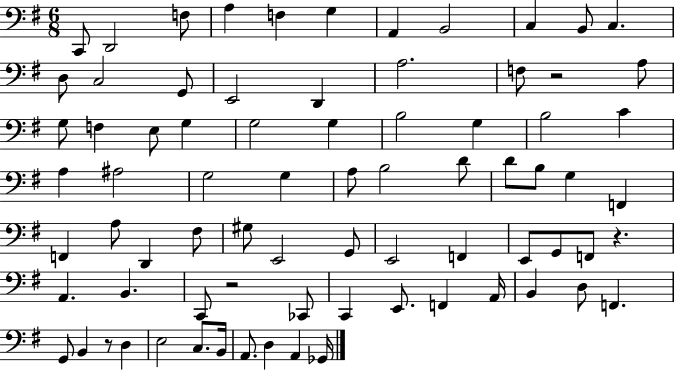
{
  \clef bass
  \numericTimeSignature
  \time 6/8
  \key g \major
  c,8 d,2 f8 | a4 f4 g4 | a,4 b,2 | c4 b,8 c4. | \break d8 c2 g,8 | e,2 d,4 | a2. | f8 r2 a8 | \break g8 f4 e8 g4 | g2 g4 | b2 g4 | b2 c'4 | \break a4 ais2 | g2 g4 | a8 b2 d'8 | d'8 b8 g4 f,4 | \break f,4 a8 d,4 fis8 | gis8 e,2 g,8 | e,2 f,4 | e,8 g,8 f,8 r4. | \break a,4. b,4. | c,8 r2 ces,8 | c,4 e,8. f,4 a,16 | b,4 d8 f,4. | \break g,8 b,4 r8 d4 | e2 c8. b,16 | a,8. d4 a,4 ges,16 | \bar "|."
}